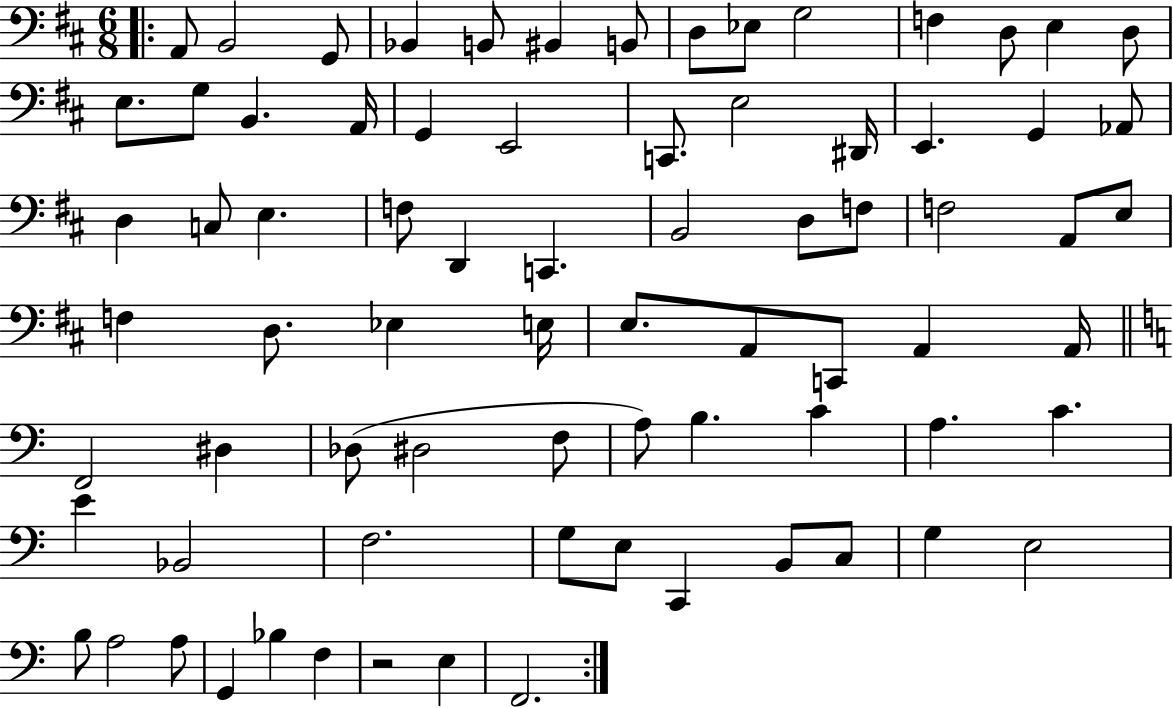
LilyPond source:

{
  \clef bass
  \numericTimeSignature
  \time 6/8
  \key d \major
  \repeat volta 2 { \bar ".|:" a,8 b,2 g,8 | bes,4 b,8 bis,4 b,8 | d8 ees8 g2 | f4 d8 e4 d8 | \break e8. g8 b,4. a,16 | g,4 e,2 | c,8. e2 dis,16 | e,4. g,4 aes,8 | \break d4 c8 e4. | f8 d,4 c,4. | b,2 d8 f8 | f2 a,8 e8 | \break f4 d8. ees4 e16 | e8. a,8 c,8 a,4 a,16 | \bar "||" \break \key c \major f,2 dis4 | des8( dis2 f8 | a8) b4. c'4 | a4. c'4. | \break e'4 bes,2 | f2. | g8 e8 c,4 b,8 c8 | g4 e2 | \break b8 a2 a8 | g,4 bes4 f4 | r2 e4 | f,2. | \break }
}